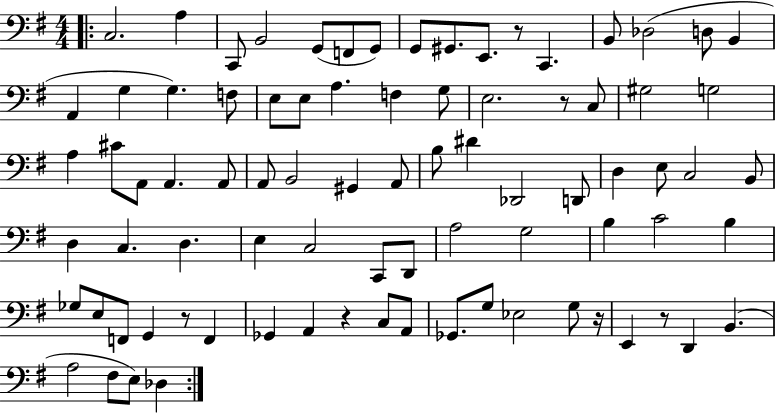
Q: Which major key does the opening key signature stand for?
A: G major